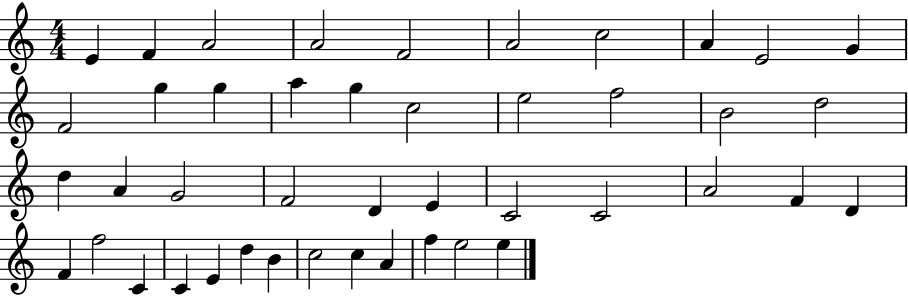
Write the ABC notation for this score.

X:1
T:
M:4/4
L:1/8
K:C
E2 F2 A4 | A4 F4 | A4 c4 | A2 E4 G2 |
F4 g2 g2 | a2 g2 c4 | e4 f4 | B4 d4 |
d2 A2 G4 | F4 D2 E2 | C4 C4 | A4 F2 D2 |
F2 f4 C2 | C2 E2 d2 B2 | c4 c2 A2 | f2 e4 e2 |]